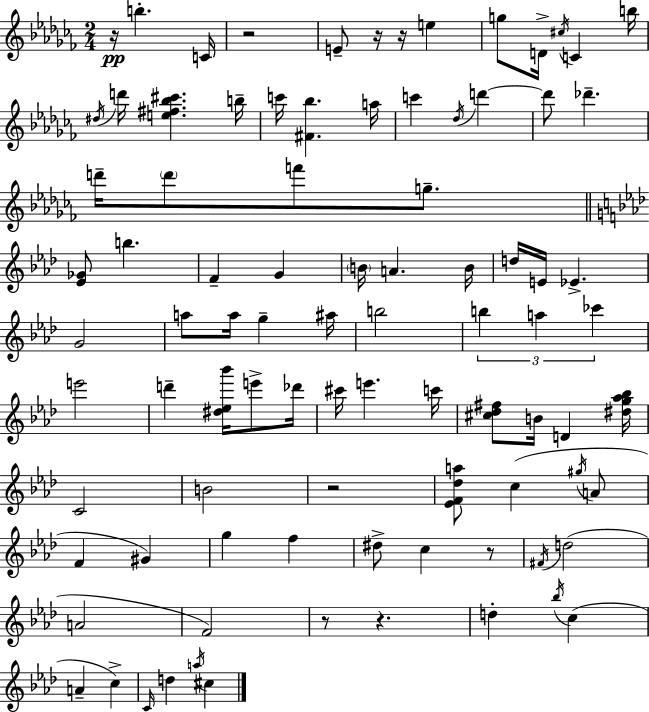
{
  \clef treble
  \numericTimeSignature
  \time 2/4
  \key aes \minor
  r16\pp b''4.-. c'16 | r2 | e'8-- r16 r16 e''4 | g''8 d'16-> \acciaccatura { cis''16 } c'4 b''16 | \break \acciaccatura { dis''16 } d'''16 <e'' fis'' bes'' cis'''>4. b''16-- | c'''16 <fis' bes''>4. a''16 | c'''4 \acciaccatura { des''16 } d'''4~ | d'''8 des'''4.-- | \break d'''16-- \parenthesize d'''8 f'''8 g''8.-- | \bar "||" \break \key aes \major <ees' ges'>8 b''4. | f'4-- g'4 | \parenthesize b'16 a'4. b'16 | d''16 e'16 ees'4.-> | \break g'2 | a''8 a''16 g''4-- ais''16 | b''2 | \tuplet 3/2 { b''4 a''4 ces'''4 } | \break e'''2 | d'''4-- <dis'' ees'' bes'''>16 e'''8-> des'''16 | cis'''16 e'''4. c'''16 | <cis'' des'' fis''>8 b'16 d'4 <dis'' g'' aes'' bes''>16 | \break c'2 | b'2 | r2 | <ees' f' des'' a''>8 c''4( \acciaccatura { gis''16 } a'8 | \break f'4 gis'4) | g''4 f''4 | dis''8-> c''4 r8 | \acciaccatura { fis'16 }( d''2 | \break a'2 | f'2) | r8 r4. | d''4-. \acciaccatura { bes''16 }( c''4 | \break a'4-- c''4->) | \grace { c'16 } d''4 \acciaccatura { a''16 } cis''4 | \bar "|."
}